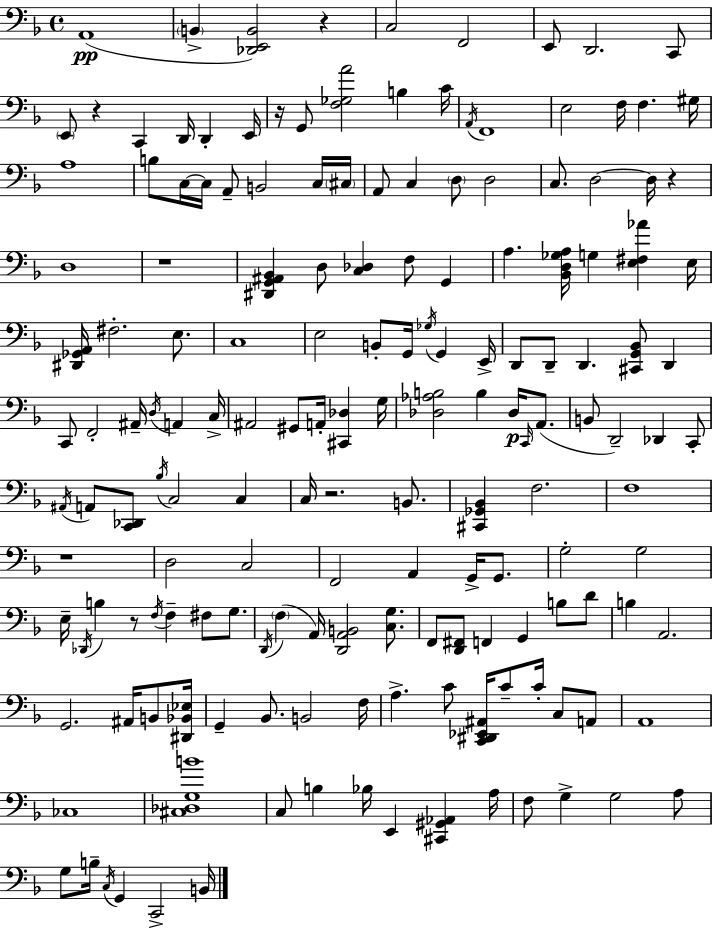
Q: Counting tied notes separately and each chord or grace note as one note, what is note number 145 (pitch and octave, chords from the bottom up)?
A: E2